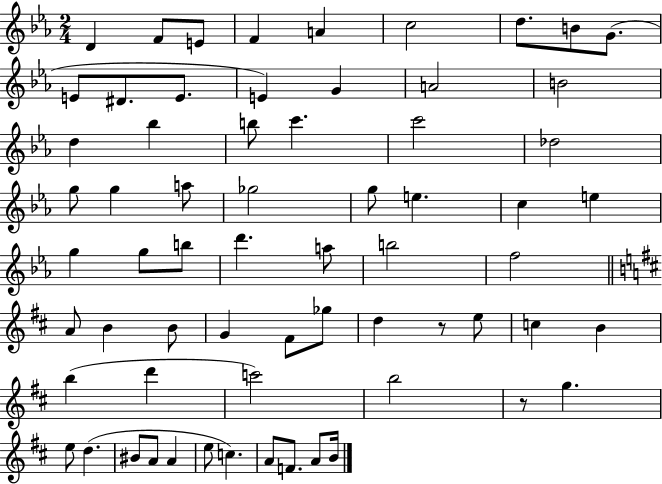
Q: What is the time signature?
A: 2/4